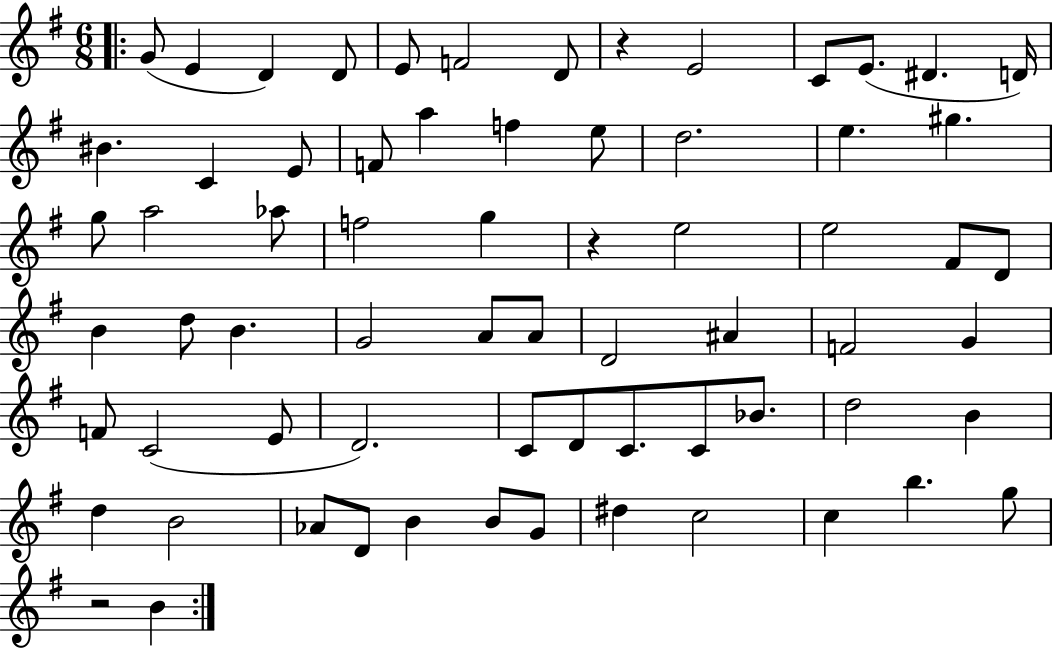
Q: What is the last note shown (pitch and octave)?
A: B4